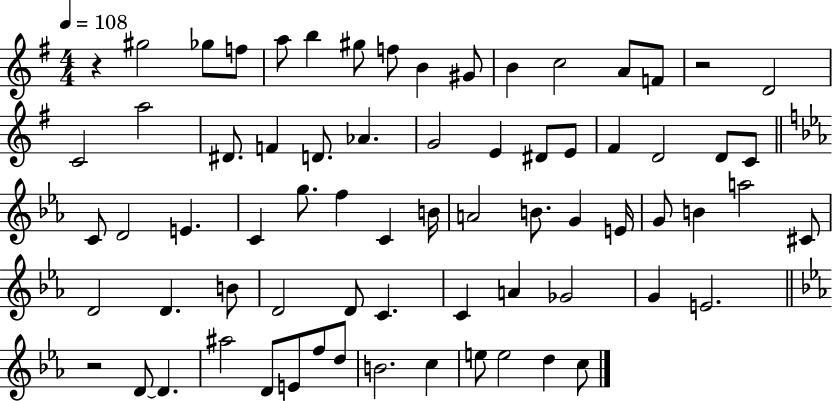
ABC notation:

X:1
T:
M:4/4
L:1/8
Q:1/4=108
K:G
z2 ^g4 _g =f | a b2 ^g =f B2 ^G | B2 c4 A =F | z4 D4 |
C4 a4 | ^D3/2 =F2 =D3/2 _A3 | G4 E2 ^D E | F2 D4 D C ||
K:Cm
C D4 =E3 | C2 g3/2 f2 C2 =B/2 | =A4 =B3/2 G2 =E/2 | G =B2 =a4 ^C |
D4 D3 =B | D4 D C3 | C2 =A2 _G4 | G2 =E6 ||
K:Eb
z4 D- D3 | ^a4 D =E f d | =B6 c2 | =e =e4 d2 c |]